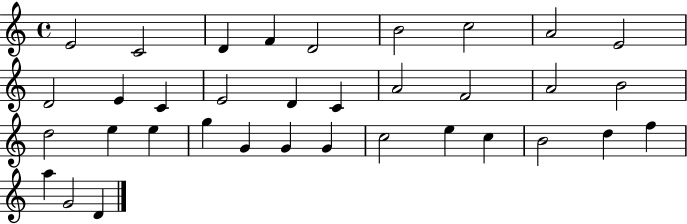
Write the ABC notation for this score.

X:1
T:
M:C
L:1/8
K:C
E4 C4 | D2 F2 D4 | B4 c4 | A4 E4 |
D4 E2 C2 | E4 D2 C2 | A4 F4 | A4 B4 |
d4 e2 e2 | g2 G2 G2 G2 | c4 e2 c2 | B4 d2 f2 |
a2 G4 D2 |]